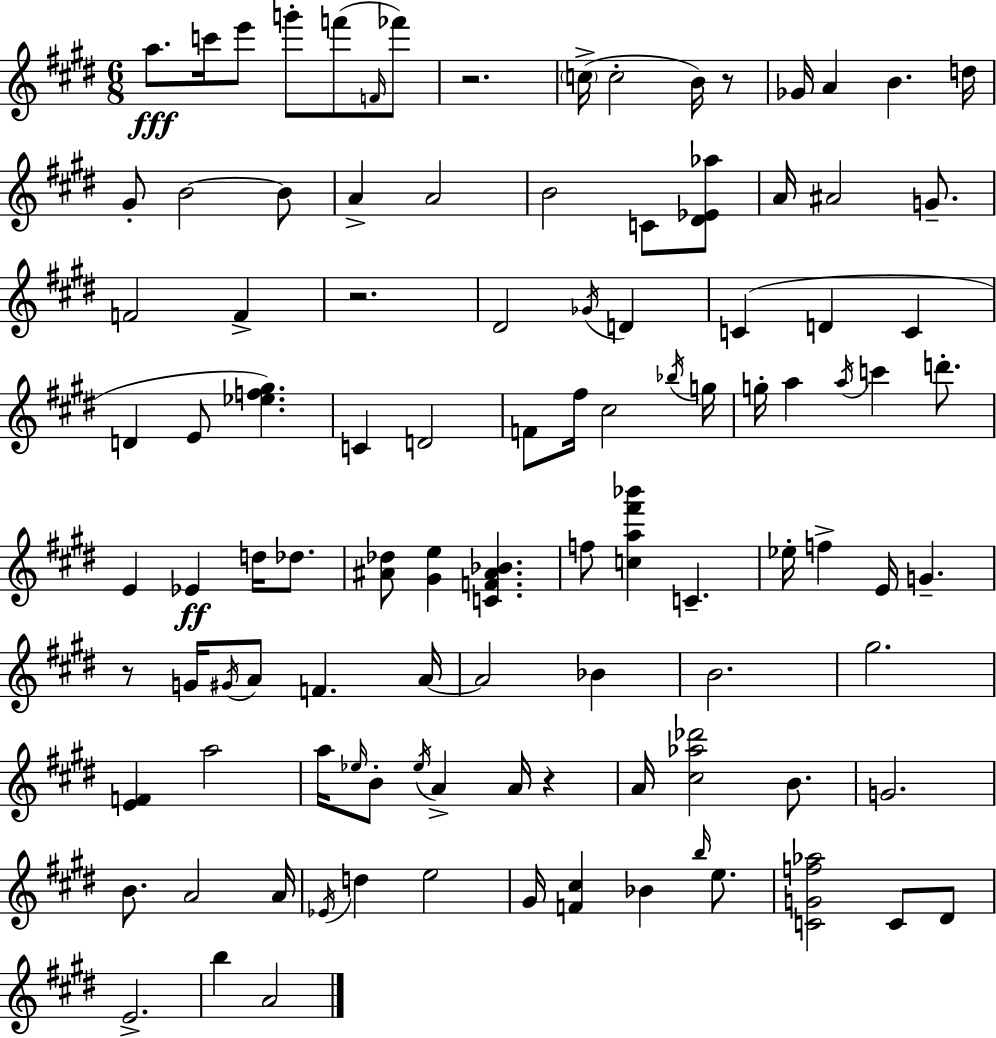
X:1
T:
M:6/8
L:1/8
K:E
!fff!a3/2 =c'/2 e' .=g' (=f' {=F/2} _f') | z6 | (!accent!=c/2 .=c4 B/2) z | _G/2 A2 B3 =d/2 |
.G B4- B | !accent!A2 A4 | B4 =C [D_E_a] | A/2 ^A4 !tenuto!=G3/2 |
=F4 !accent!=F2 | z6 | D4 {/_G/2} =D2 | (=C2 =D2 =C2 |
=D2 E [_e=fg]3) | =C2 =D4 | =F ^f/2 c4 {/_b/2} =g/2 | .=g/2 a2 {/a/2} =c'2 .=d'3/2 |
E2 !ff!_E2 =d/2 _d3/2 | [^A_d] [Ge]2 [=C=F^A_B]3 | =f [=ca^f'_b']2 !tenuto!=C3 | ._e/2 !accent!=f2 =E/2 !tenuto!=G3 |
z =G/2 {/^G/2} A =F3 A/2- | A4 _B2 | B6 | g6 |
[E=F]2 a4 | a/2 {_e/2} .B {/_e/2} !accent!A2 A/2 z2 | A/2 [c_a_d']4 B3/2 | =G6 |
B3/2 A4 A/2 | {/_E/2} =d2 =e4 | G/2 [=Fc]2 _B2 {=b/2} e3/2 | [=C=G=f_a]4 =C D |
!accent!E6 | b2 A4 |]